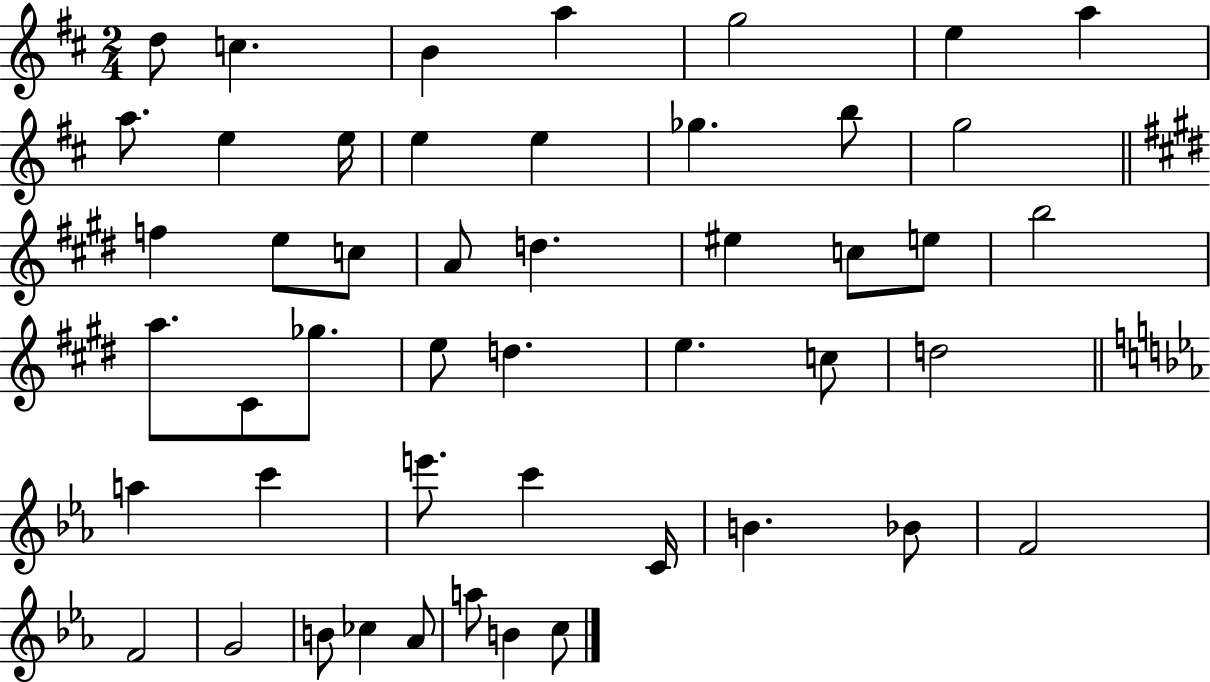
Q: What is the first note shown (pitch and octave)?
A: D5